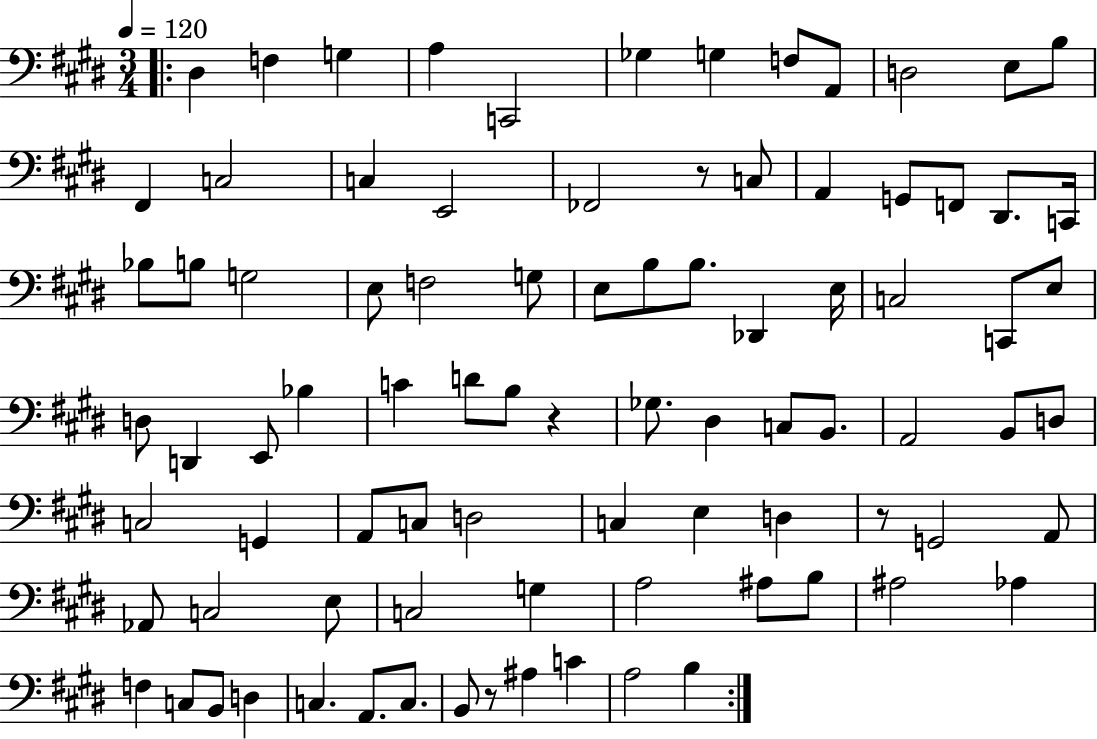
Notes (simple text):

D#3/q F3/q G3/q A3/q C2/h Gb3/q G3/q F3/e A2/e D3/h E3/e B3/e F#2/q C3/h C3/q E2/h Fb2/h R/e C3/e A2/q G2/e F2/e D#2/e. C2/s Bb3/e B3/e G3/h E3/e F3/h G3/e E3/e B3/e B3/e. Db2/q E3/s C3/h C2/e E3/e D3/e D2/q E2/e Bb3/q C4/q D4/e B3/e R/q Gb3/e. D#3/q C3/e B2/e. A2/h B2/e D3/e C3/h G2/q A2/e C3/e D3/h C3/q E3/q D3/q R/e G2/h A2/e Ab2/e C3/h E3/e C3/h G3/q A3/h A#3/e B3/e A#3/h Ab3/q F3/q C3/e B2/e D3/q C3/q. A2/e. C3/e. B2/e R/e A#3/q C4/q A3/h B3/q